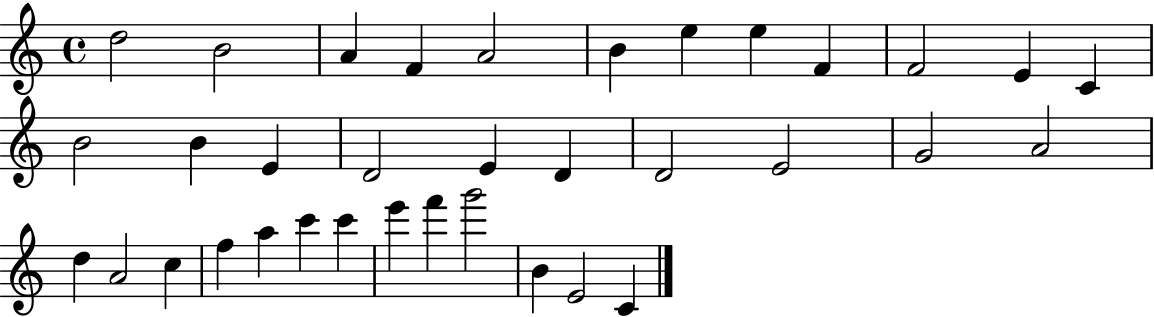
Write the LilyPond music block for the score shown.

{
  \clef treble
  \time 4/4
  \defaultTimeSignature
  \key c \major
  d''2 b'2 | a'4 f'4 a'2 | b'4 e''4 e''4 f'4 | f'2 e'4 c'4 | \break b'2 b'4 e'4 | d'2 e'4 d'4 | d'2 e'2 | g'2 a'2 | \break d''4 a'2 c''4 | f''4 a''4 c'''4 c'''4 | e'''4 f'''4 g'''2 | b'4 e'2 c'4 | \break \bar "|."
}